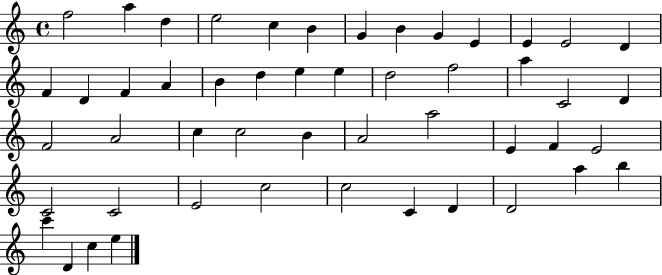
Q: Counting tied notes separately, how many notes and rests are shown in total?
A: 50